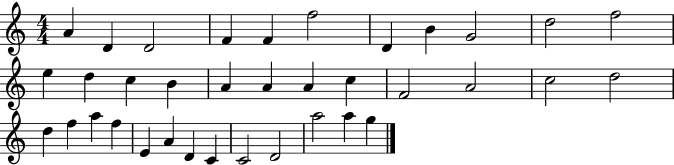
A4/q D4/q D4/h F4/q F4/q F5/h D4/q B4/q G4/h D5/h F5/h E5/q D5/q C5/q B4/q A4/q A4/q A4/q C5/q F4/h A4/h C5/h D5/h D5/q F5/q A5/q F5/q E4/q A4/q D4/q C4/q C4/h D4/h A5/h A5/q G5/q